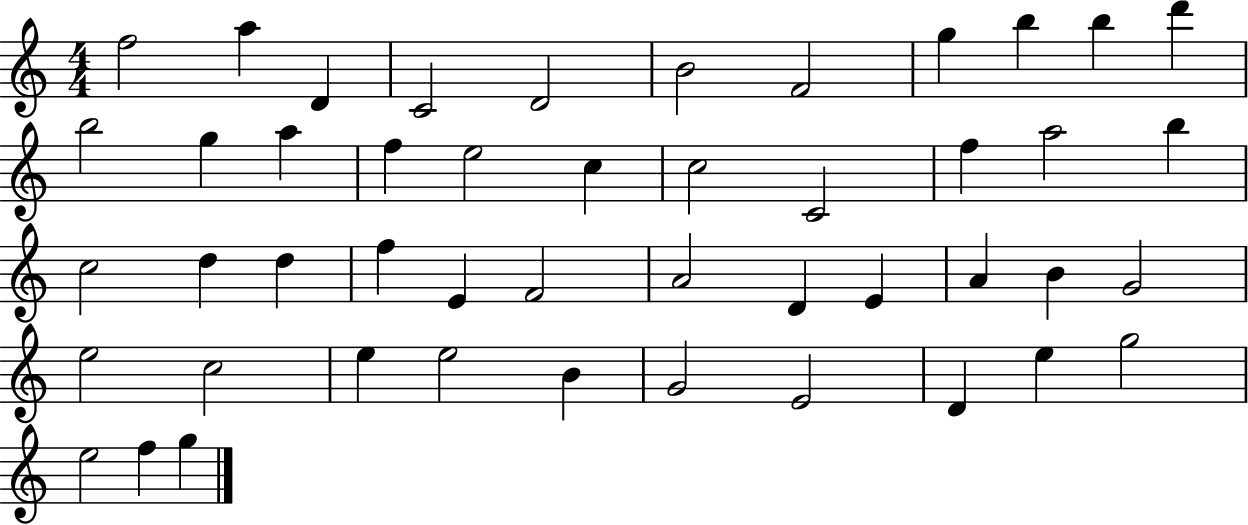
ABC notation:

X:1
T:
M:4/4
L:1/8
K:C
f4 a2 D2 | C4 D4 | B4 F4 | g2 b2 b2 d'2 |
b4 g2 a2 | f2 e4 c2 | c4 C4 | f2 a4 b2 |
c4 d2 d2 | f2 E2 F4 | A4 D2 E2 | A2 B2 G4 |
e4 c4 | e2 e4 B2 | G4 E4 | D2 e2 g4 |
e4 f2 g2 |]